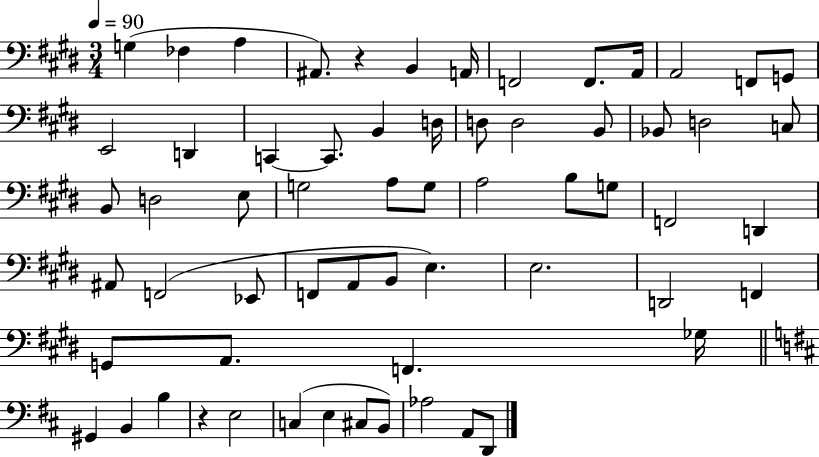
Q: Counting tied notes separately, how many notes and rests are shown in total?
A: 62